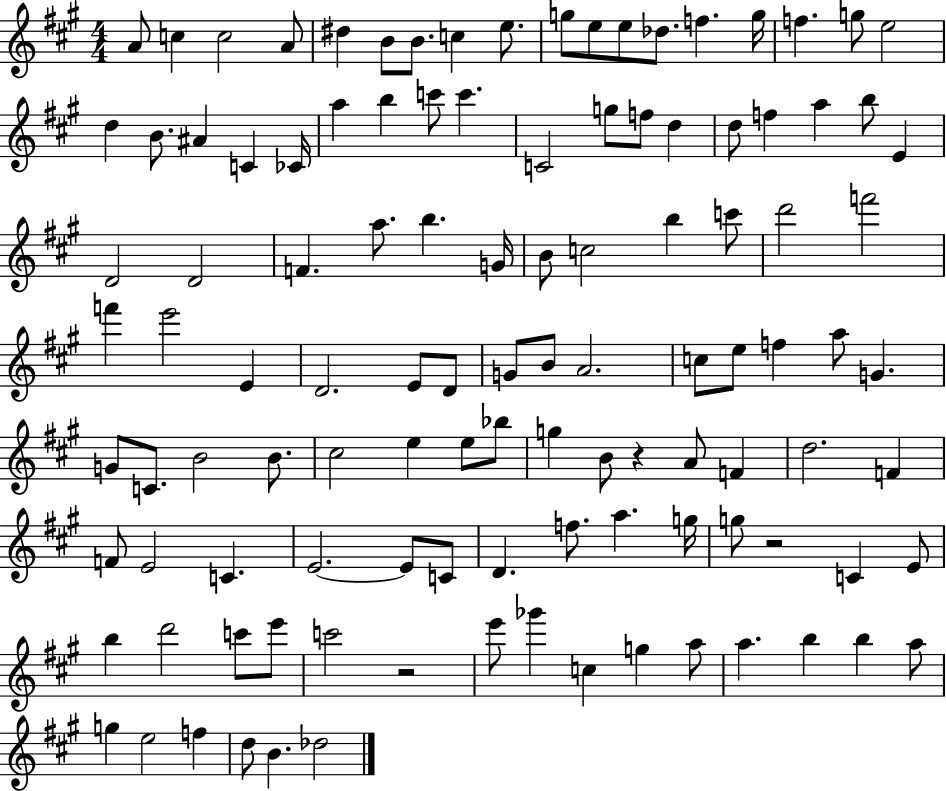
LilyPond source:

{
  \clef treble
  \numericTimeSignature
  \time 4/4
  \key a \major
  a'8 c''4 c''2 a'8 | dis''4 b'8 b'8. c''4 e''8. | g''8 e''8 e''8 des''8. f''4. g''16 | f''4. g''8 e''2 | \break d''4 b'8. ais'4 c'4 ces'16 | a''4 b''4 c'''8 c'''4. | c'2 g''8 f''8 d''4 | d''8 f''4 a''4 b''8 e'4 | \break d'2 d'2 | f'4. a''8. b''4. g'16 | b'8 c''2 b''4 c'''8 | d'''2 f'''2 | \break f'''4 e'''2 e'4 | d'2. e'8 d'8 | g'8 b'8 a'2. | c''8 e''8 f''4 a''8 g'4. | \break g'8 c'8. b'2 b'8. | cis''2 e''4 e''8 bes''8 | g''4 b'8 r4 a'8 f'4 | d''2. f'4 | \break f'8 e'2 c'4. | e'2.~ e'8 c'8 | d'4. f''8. a''4. g''16 | g''8 r2 c'4 e'8 | \break b''4 d'''2 c'''8 e'''8 | c'''2 r2 | e'''8 ges'''4 c''4 g''4 a''8 | a''4. b''4 b''4 a''8 | \break g''4 e''2 f''4 | d''8 b'4. des''2 | \bar "|."
}